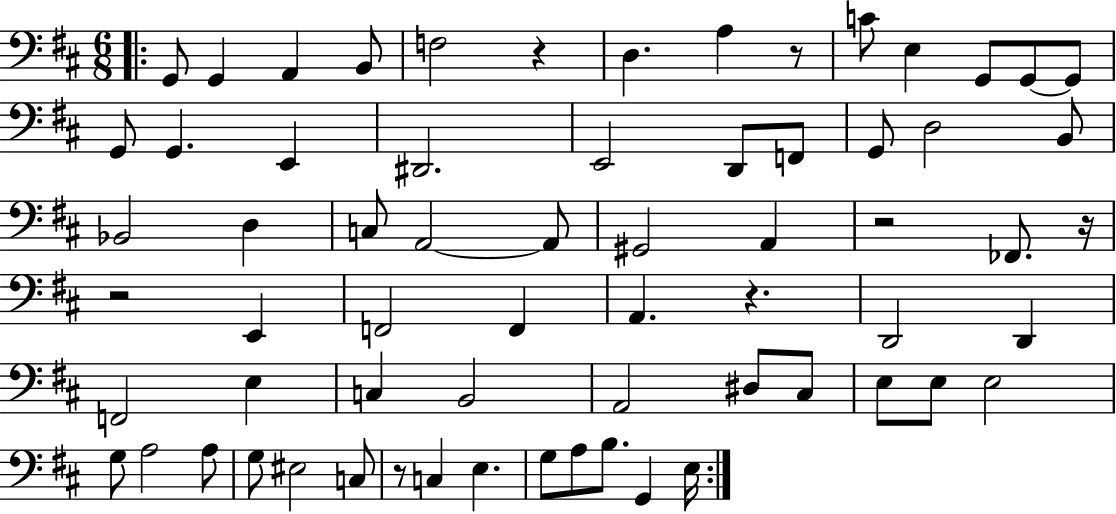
{
  \clef bass
  \numericTimeSignature
  \time 6/8
  \key d \major
  \repeat volta 2 { \bar ".|:" g,8 g,4 a,4 b,8 | f2 r4 | d4. a4 r8 | c'8 e4 g,8 g,8~ g,8 | \break g,8 g,4. e,4 | dis,2. | e,2 d,8 f,8 | g,8 d2 b,8 | \break bes,2 d4 | c8 a,2~ a,8 | gis,2 a,4 | r2 fes,8. r16 | \break r2 e,4 | f,2 f,4 | a,4. r4. | d,2 d,4 | \break f,2 e4 | c4 b,2 | a,2 dis8 cis8 | e8 e8 e2 | \break g8 a2 a8 | g8 eis2 c8 | r8 c4 e4. | g8 a8 b8. g,4 e16 | \break }
}